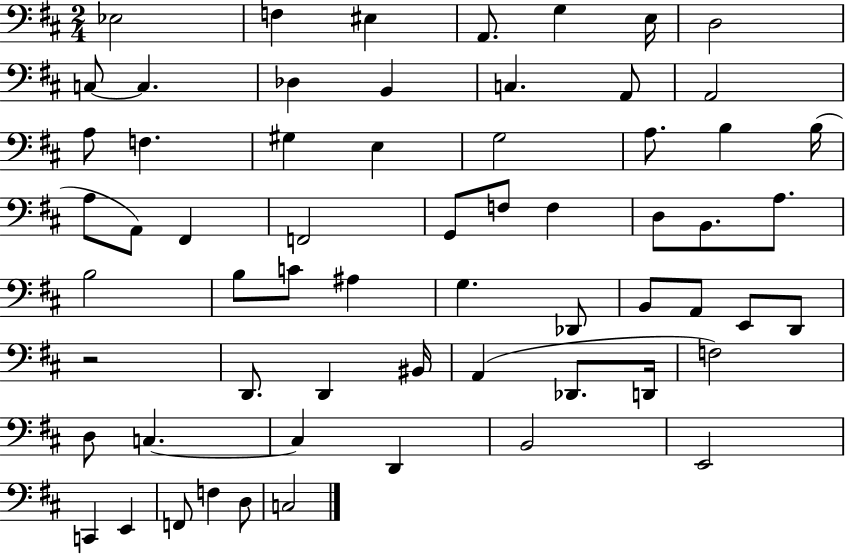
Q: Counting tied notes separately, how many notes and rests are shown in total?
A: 62